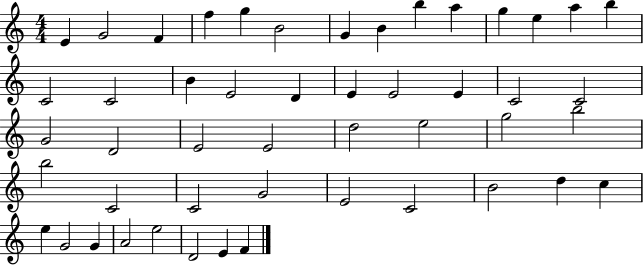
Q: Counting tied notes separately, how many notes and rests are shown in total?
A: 49